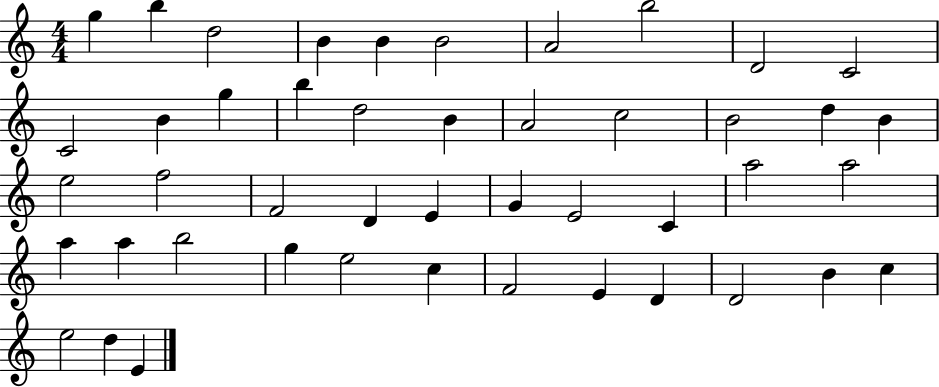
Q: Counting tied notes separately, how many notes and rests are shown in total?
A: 46